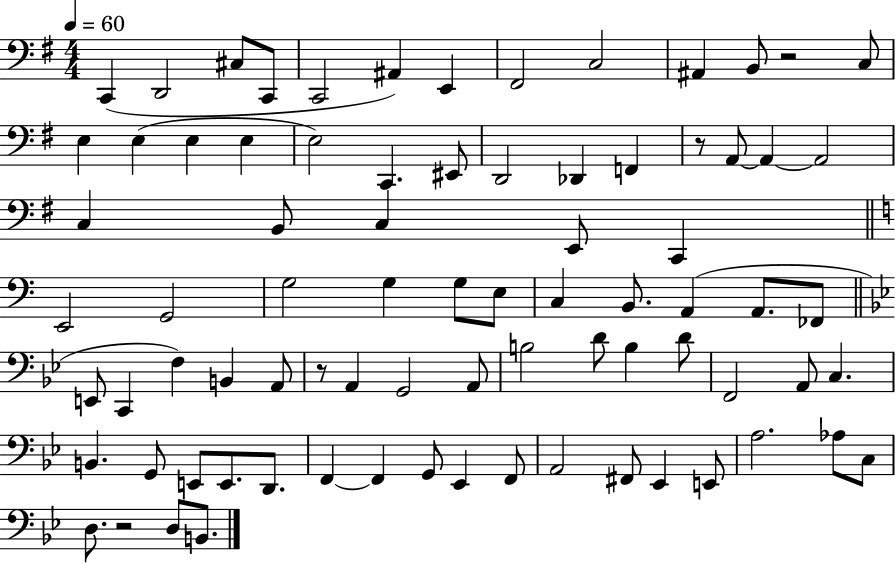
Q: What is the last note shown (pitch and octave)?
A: B2